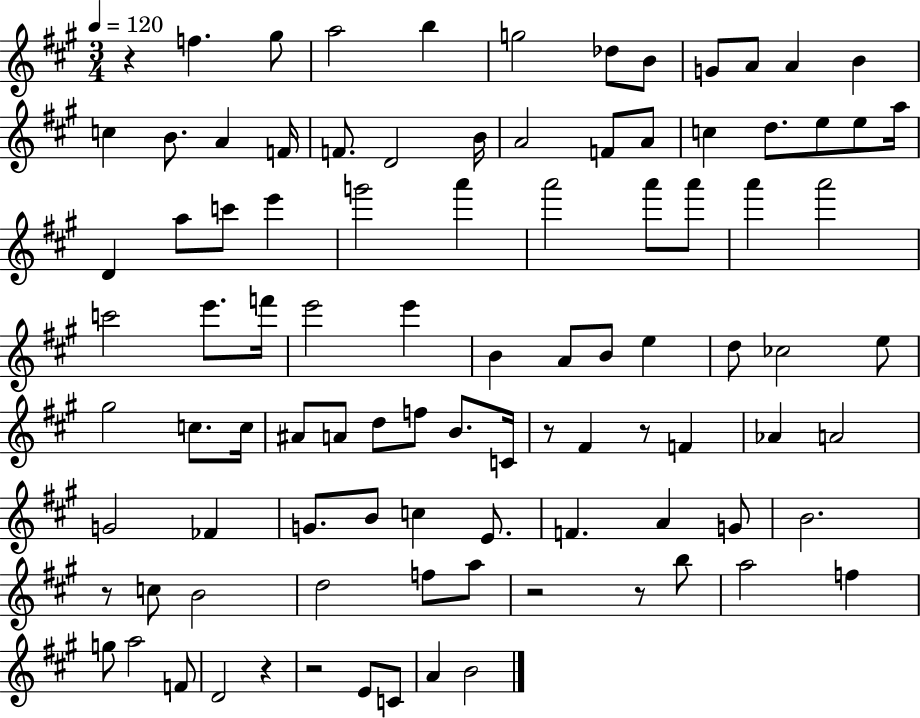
X:1
T:
M:3/4
L:1/8
Q:1/4=120
K:A
z2 =f3 g | a4 b2 | =g4 _d B | =G A A2 B2 |
=c2 B3/2 A2 =F/2 | =F3/2 D4 B/2 | A4 =F A | =c2 d3/2 e e a/2 |
D2 a =c' e'2 | =g'4 a'2 | a'4 a' a' | a'2 a'4 |
=c'4 e'3/2 =f'/2 | e'4 e'2 | B2 A B e2 | d _c4 e |
g4 =c3/2 =c/2 | ^A =A d =f B3/2 =C/2 | z F2 z =F2 | _A2 =A4 |
=G4 _F2 | =G3/2 B =c2 E3/2 | =F3 A2 =G | B6 |
z =c B4 | d4 =f a | z4 z b | a4 =f2 |
=g a4 =F | D4 z2 | z4 E =C | A2 B4 |]